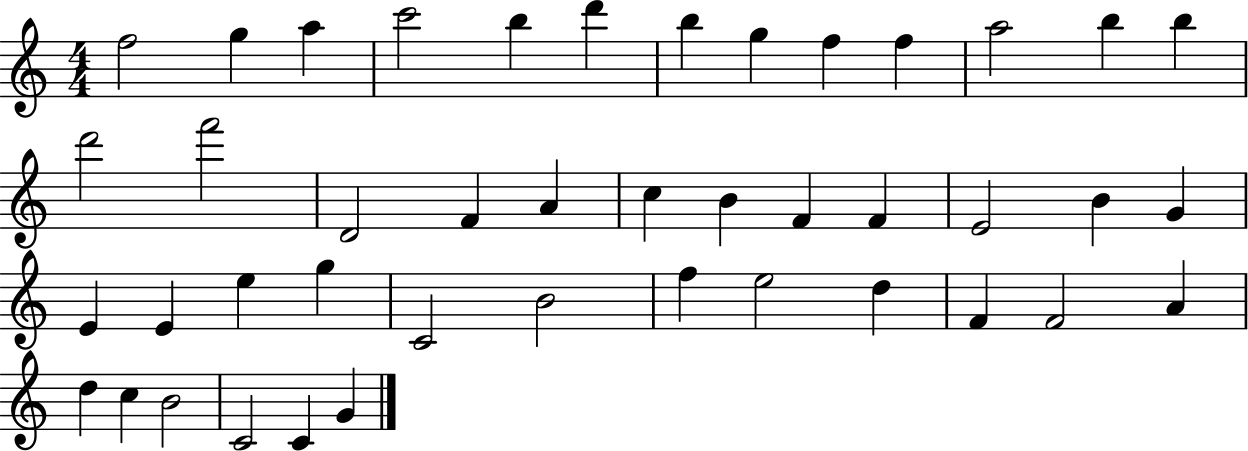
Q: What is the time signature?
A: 4/4